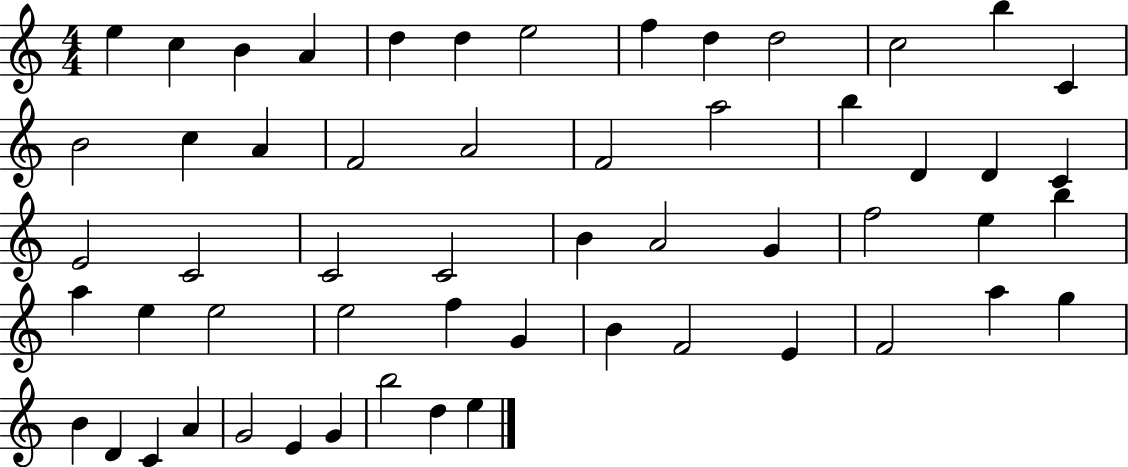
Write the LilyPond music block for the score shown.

{
  \clef treble
  \numericTimeSignature
  \time 4/4
  \key c \major
  e''4 c''4 b'4 a'4 | d''4 d''4 e''2 | f''4 d''4 d''2 | c''2 b''4 c'4 | \break b'2 c''4 a'4 | f'2 a'2 | f'2 a''2 | b''4 d'4 d'4 c'4 | \break e'2 c'2 | c'2 c'2 | b'4 a'2 g'4 | f''2 e''4 b''4 | \break a''4 e''4 e''2 | e''2 f''4 g'4 | b'4 f'2 e'4 | f'2 a''4 g''4 | \break b'4 d'4 c'4 a'4 | g'2 e'4 g'4 | b''2 d''4 e''4 | \bar "|."
}